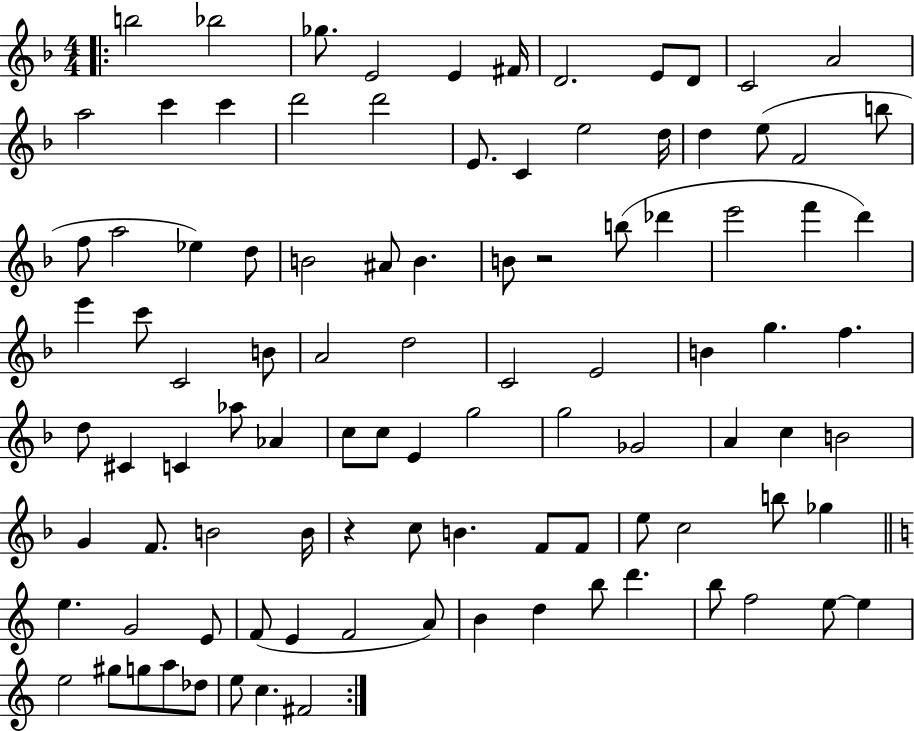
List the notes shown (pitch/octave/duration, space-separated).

B5/h Bb5/h Gb5/e. E4/h E4/q F#4/s D4/h. E4/e D4/e C4/h A4/h A5/h C6/q C6/q D6/h D6/h E4/e. C4/q E5/h D5/s D5/q E5/e F4/h B5/e F5/e A5/h Eb5/q D5/e B4/h A#4/e B4/q. B4/e R/h B5/e Db6/q E6/h F6/q D6/q E6/q C6/e C4/h B4/e A4/h D5/h C4/h E4/h B4/q G5/q. F5/q. D5/e C#4/q C4/q Ab5/e Ab4/q C5/e C5/e E4/q G5/h G5/h Gb4/h A4/q C5/q B4/h G4/q F4/e. B4/h B4/s R/q C5/e B4/q. F4/e F4/e E5/e C5/h B5/e Gb5/q E5/q. G4/h E4/e F4/e E4/q F4/h A4/e B4/q D5/q B5/e D6/q. B5/e F5/h E5/e E5/q E5/h G#5/e G5/e A5/e Db5/e E5/e C5/q. F#4/h